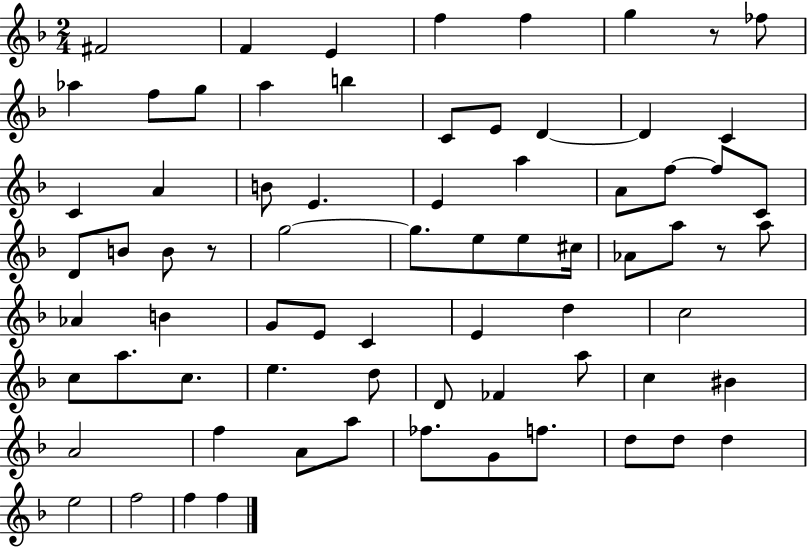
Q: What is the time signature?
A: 2/4